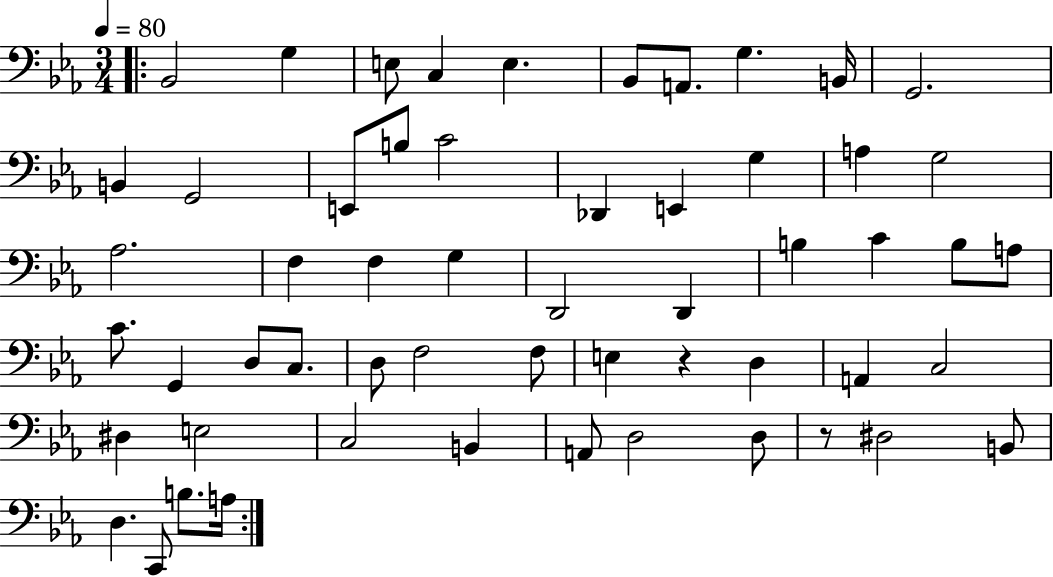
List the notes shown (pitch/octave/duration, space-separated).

Bb2/h G3/q E3/e C3/q E3/q. Bb2/e A2/e. G3/q. B2/s G2/h. B2/q G2/h E2/e B3/e C4/h Db2/q E2/q G3/q A3/q G3/h Ab3/h. F3/q F3/q G3/q D2/h D2/q B3/q C4/q B3/e A3/e C4/e. G2/q D3/e C3/e. D3/e F3/h F3/e E3/q R/q D3/q A2/q C3/h D#3/q E3/h C3/h B2/q A2/e D3/h D3/e R/e D#3/h B2/e D3/q. C2/e B3/e. A3/s